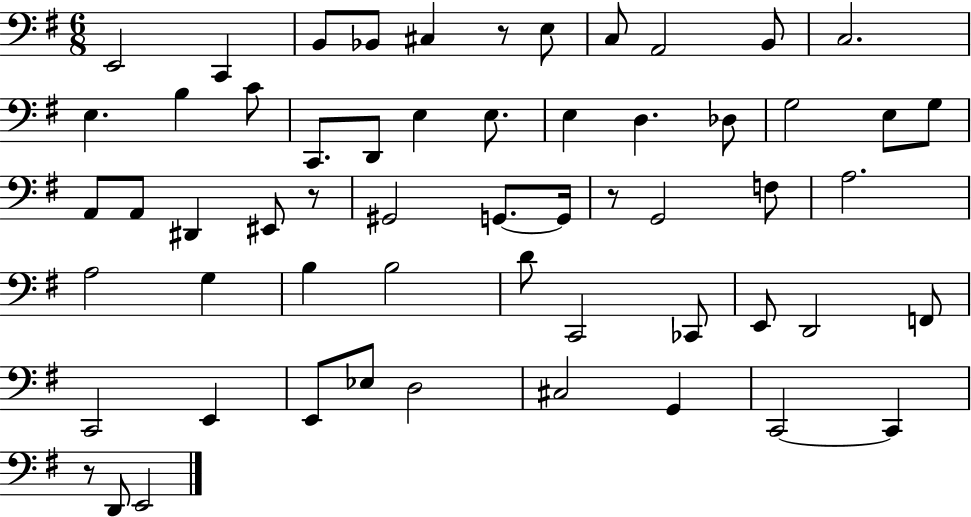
E2/h C2/q B2/e Bb2/e C#3/q R/e E3/e C3/e A2/h B2/e C3/h. E3/q. B3/q C4/e C2/e. D2/e E3/q E3/e. E3/q D3/q. Db3/e G3/h E3/e G3/e A2/e A2/e D#2/q E#2/e R/e G#2/h G2/e. G2/s R/e G2/h F3/e A3/h. A3/h G3/q B3/q B3/h D4/e C2/h Cb2/e E2/e D2/h F2/e C2/h E2/q E2/e Eb3/e D3/h C#3/h G2/q C2/h C2/q R/e D2/e E2/h